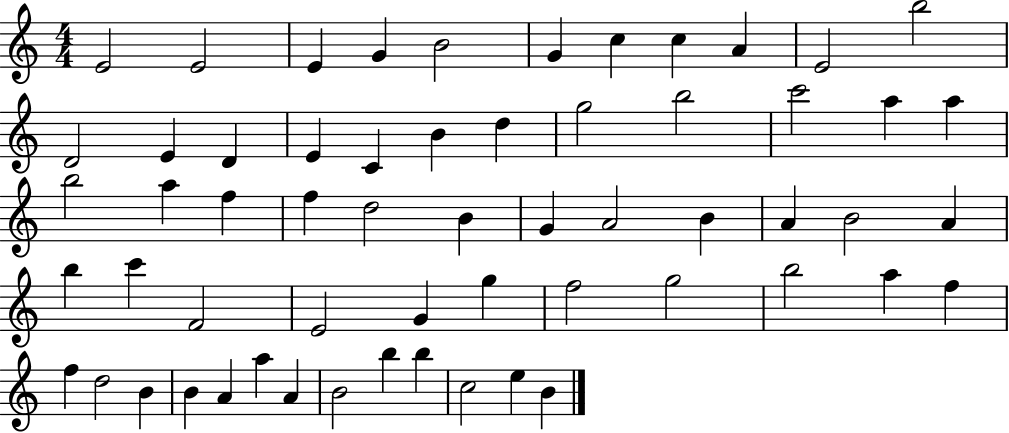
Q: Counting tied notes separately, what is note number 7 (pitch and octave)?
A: C5